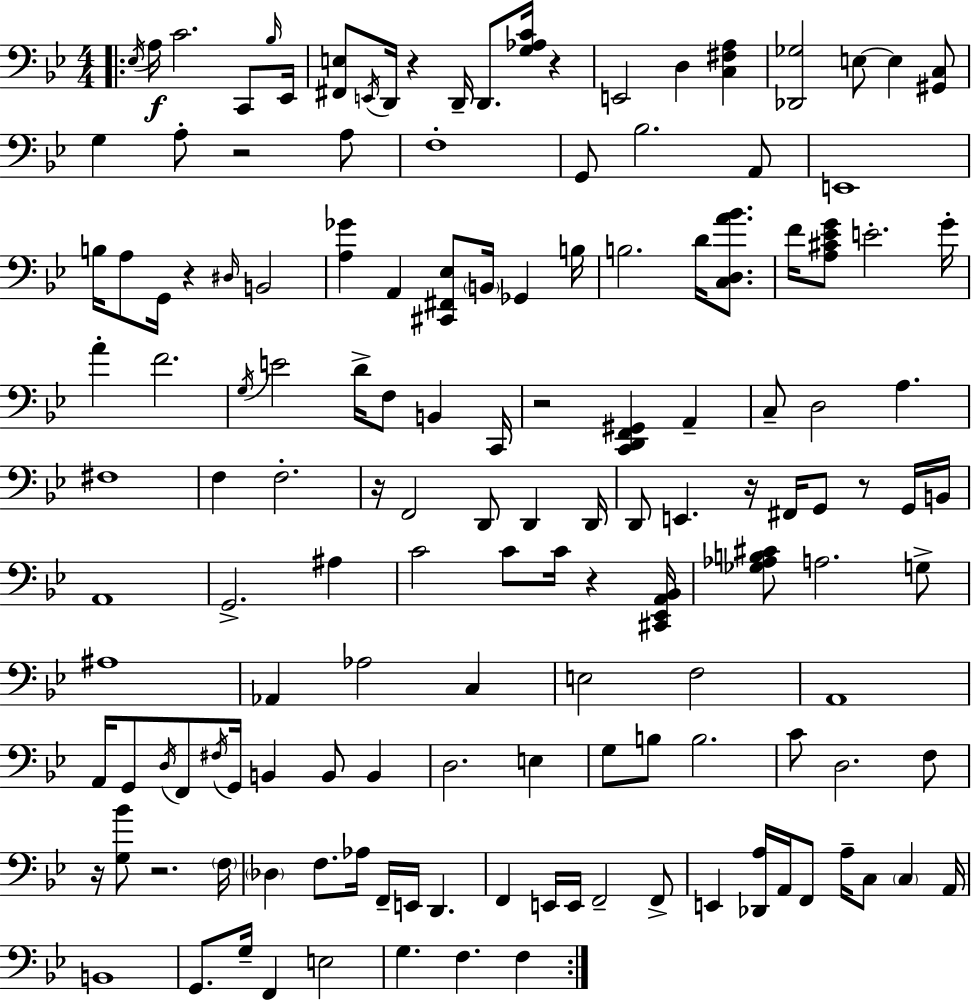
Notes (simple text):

{Eb3/s} A3/s C4/h. C2/e {Bb3/s} Eb2/s [F#2,E3]/e {E2/s} D2/s R/q D2/s D2/e. [G3,Ab3,C4]/s R/q E2/h D3/q [C3,F#3,A3]/q [Db2,Gb3]/h E3/e E3/q [G#2,C3]/e G3/q A3/e R/h A3/e F3/w G2/e Bb3/h. A2/e E2/w B3/s A3/e G2/s R/q {D#3/s} B2/h [A3,Gb4]/q A2/q [C#2,F#2,Eb3]/e B2/s Gb2/q B3/s B3/h. D4/s [C3,D3,A4,Bb4]/e. F4/s [A3,C#4,Eb4,G4]/e E4/h. G4/s A4/q F4/h. {G3/s} E4/h D4/s F3/e B2/q C2/s R/h [C2,D2,F2,G#2]/q A2/q C3/e D3/h A3/q. F#3/w F3/q F3/h. R/s F2/h D2/e D2/q D2/s D2/e E2/q. R/s F#2/s G2/e R/e G2/s B2/s A2/w G2/h. A#3/q C4/h C4/e C4/s R/q [C#2,Eb2,A2,Bb2]/s [Gb3,Ab3,B3,C#4]/e A3/h. G3/e A#3/w Ab2/q Ab3/h C3/q E3/h F3/h A2/w A2/s G2/e {D3/s} F2/e {F#3/s} G2/s B2/q B2/e B2/q D3/h. E3/q G3/e B3/e B3/h. C4/e D3/h. F3/e R/s [G3,Bb4]/e R/h. F3/s Db3/q F3/e. Ab3/s F2/s E2/s D2/q. F2/q E2/s E2/s F2/h F2/e E2/q [Db2,A3]/s A2/s F2/e A3/s C3/e C3/q A2/s B2/w G2/e. G3/s F2/q E3/h G3/q. F3/q. F3/q